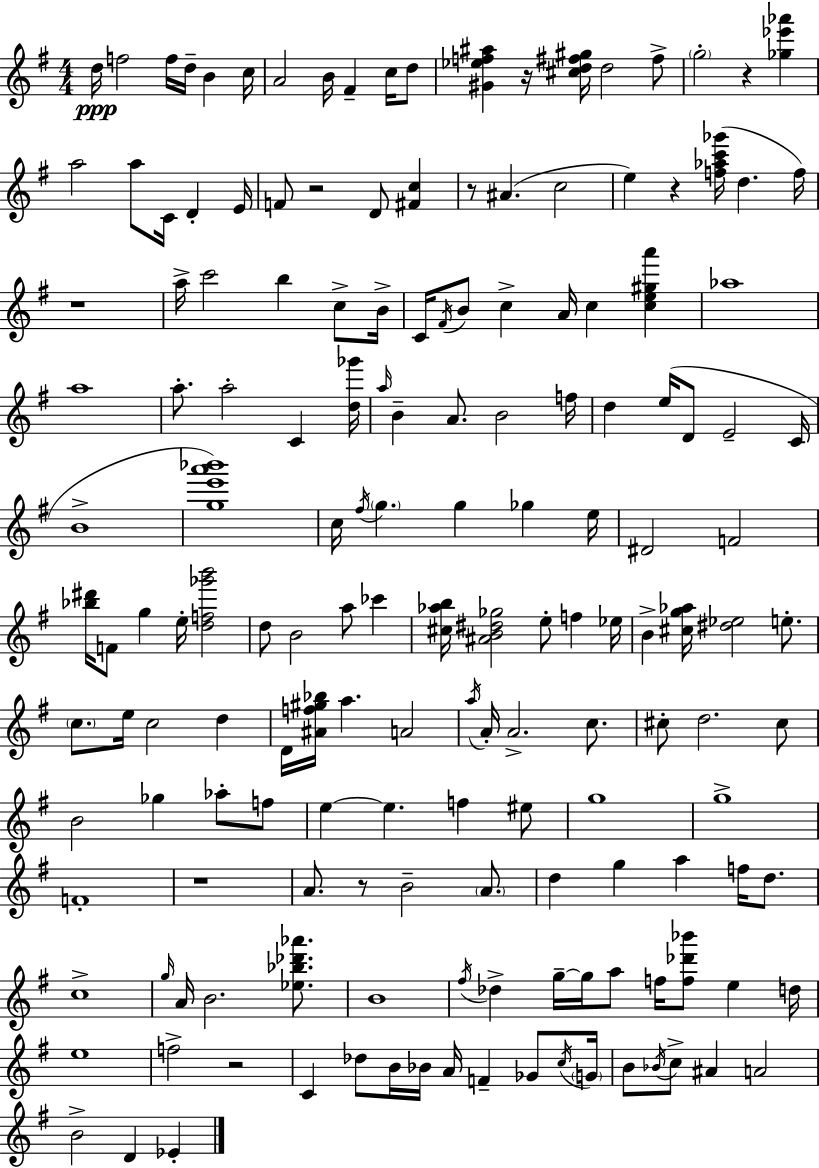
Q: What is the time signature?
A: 4/4